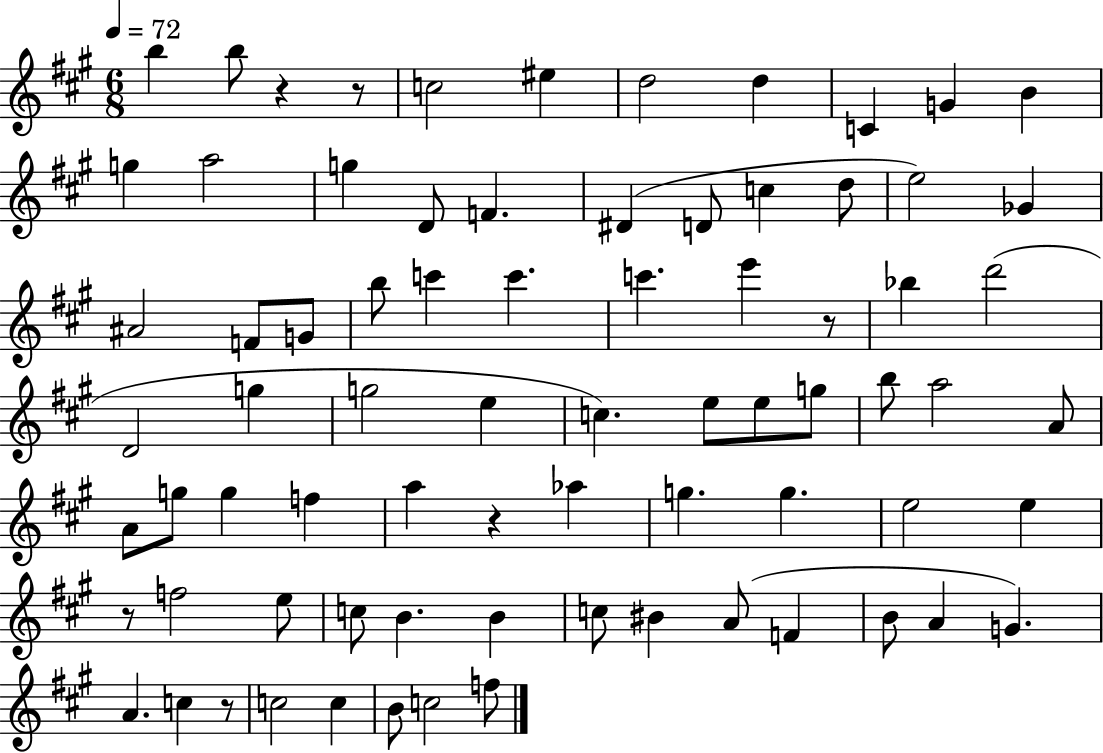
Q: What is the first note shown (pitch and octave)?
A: B5